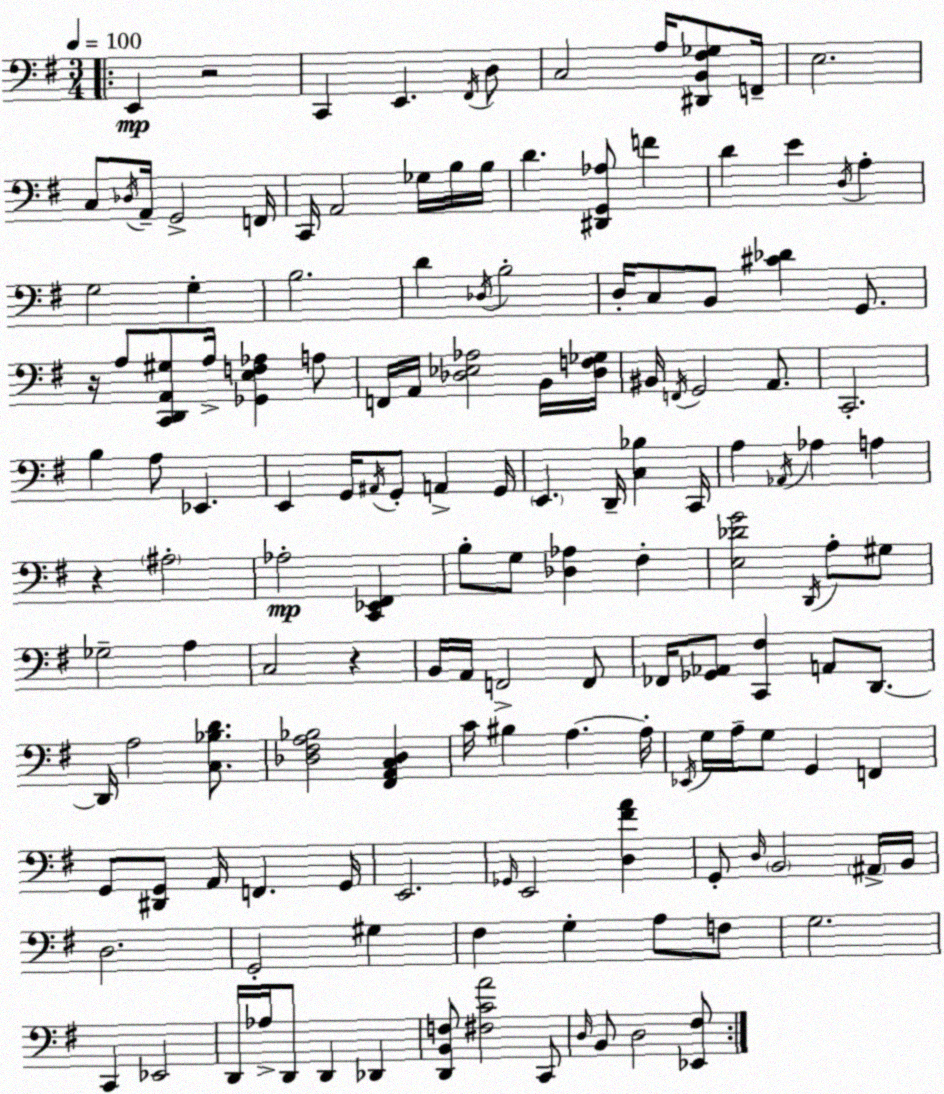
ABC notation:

X:1
T:
M:3/4
L:1/8
Q:1/4=100
K:G clef=bass
|: !mp!E,,2 z4 | C,,2 E,,3 {/F,,/2} D, | C,4 A,/2 [^D,,B,,F,_G,] !tenuto!=F,,/2 | E,6 |
C, {/_D,/2} !tenuto!A,,/2 !accent!G,,4 =F,,/2 | C,,/2 A,,4 _G,/2 B,/2 B,/2 | D3 [^D,,G,,_A,] =F2 | D2 E2 {/D,/2} .A,2 |
G,4 .G,2 | B,6 | D2 {/_D,/2} .B,4 | .D,/2 C, B,, [^C_D]2 G,,3/2 |
z/2 A, [C,,D,,A,,^G,] !accent!A,/2 [_G,,E,=F,_A,]2 =A, | =F,,/2 A,,/2 [_D,_E,_A,]4 B,,/2 [_D,=F,_G,]/2 | ^B,,/2 {/=F,,/2} G,,4 A,,3/2 | .C,,6 |
B,2 A, _E,,3 | E,,2 G,,/2 {/^A,,/2} .G,, !accent!=A,,2 G,,/2 | E,,3 !tenuto!D,,/2 [C,_B,]2 C,,/2 | A,2 {/_A,,/2} _A,2 =A,2 |
z2 .^A,4 | !mp!._A,4 [C,,_E,,F,,]2 | .B, G, [_D,_A,]2 .F,2 | [E,_DG]4 {/=D,,/2} .A, ^G, |
!tenuto!_G,4 A,2 | C,4 z2 | B,,/2 A,,/2 !accent!=F,,4 =F,, | _F,,/2 [_G,,_A,,] [C,,^F,]2 =A,, D,,3/2- |
D,,/2 A,4 [C,_B,D]3/2 | [_D,F,A,_B,]4 [F,,A,,C,_D,]2 | C/2 ^B,2 A,3- .A,/2 | {/_E,,/2} G,/2 !tenuto!A,/2 G, G,,2 =F,,2 |
G,, [^D,,G,,] A,,/2 =F,,3 G,,/2 | E,,6 | {_G,,/2} E,,4 [D,FA]2 | .G,, {D,/2} B,,4 !accent!^A,,/2 B,,/2 |
D,6 | .G,,4 ^G,2 | F,2 .G,2 A, =F, | G,6 |
C,,2 _E,,4 | D,,/2 !accent!_A,/2 D,, D,,2 _D,,2 | [D,,B,,=F,] [^F,CA]4 C,, | {D,/2} B,, D,4 [_E,,F,] :|